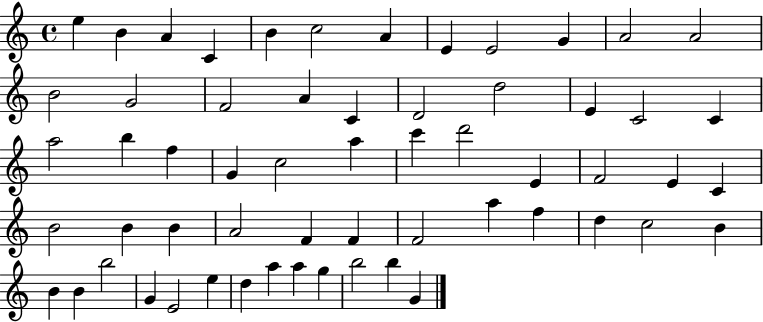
E5/q B4/q A4/q C4/q B4/q C5/h A4/q E4/q E4/h G4/q A4/h A4/h B4/h G4/h F4/h A4/q C4/q D4/h D5/h E4/q C4/h C4/q A5/h B5/q F5/q G4/q C5/h A5/q C6/q D6/h E4/q F4/h E4/q C4/q B4/h B4/q B4/q A4/h F4/q F4/q F4/h A5/q F5/q D5/q C5/h B4/q B4/q B4/q B5/h G4/q E4/h E5/q D5/q A5/q A5/q G5/q B5/h B5/q G4/q